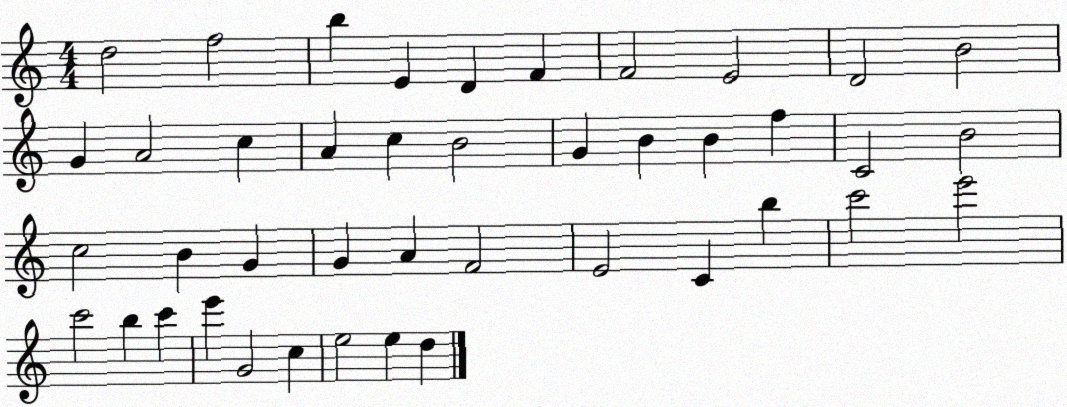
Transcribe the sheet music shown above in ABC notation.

X:1
T:
M:4/4
L:1/8
K:C
d4 f4 | b2 E2 D2 F2 | F4 E4 | D4 B4 |
G2 A4 c2 | A2 c2 B4 | G2 B2 B2 f2 | C4 B4 |
c4 B2 G2 | G2 A2 F4 | E4 C2 b2 | c'4 e'4 |
c'4 b2 c'2 | e'2 G4 c2 | e4 e2 d2 |]